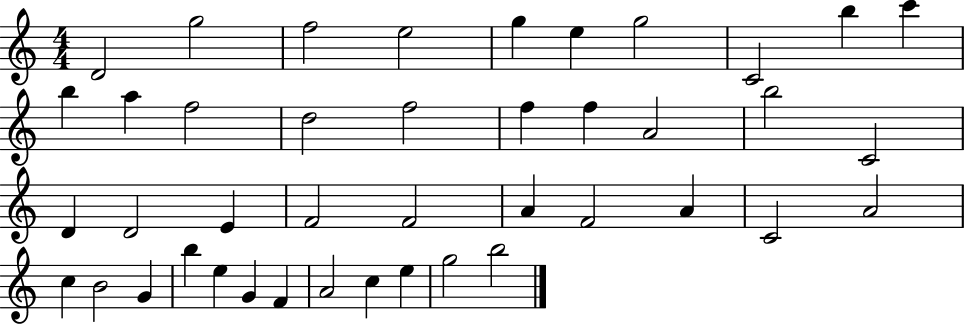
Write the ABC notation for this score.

X:1
T:
M:4/4
L:1/8
K:C
D4 g4 | f4 e4 | g2 e2 g4 | C4 b2 c'2 |
b2 a2 f4 | d4 f4 | f2 f2 A4 | b4 C4 |
D2 D4 E2 | F4 F4 | A2 F4 A2 | C4 A4 |
c2 B4 G2 | b2 e2 G2 F2 | A4 c2 e2 | g4 b4 |]